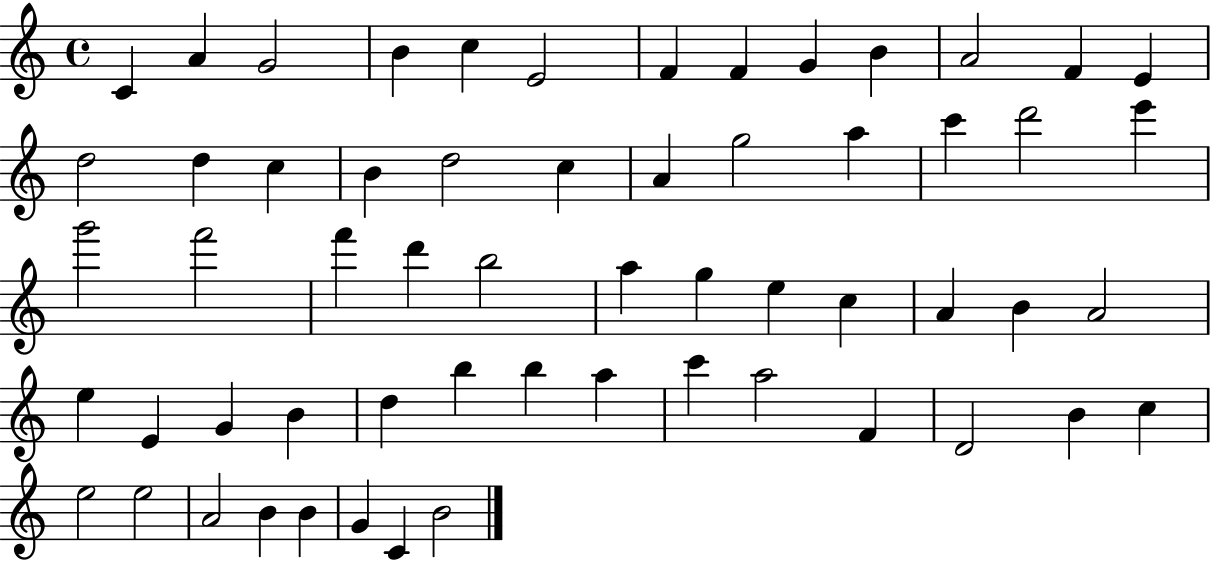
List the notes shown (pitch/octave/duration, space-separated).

C4/q A4/q G4/h B4/q C5/q E4/h F4/q F4/q G4/q B4/q A4/h F4/q E4/q D5/h D5/q C5/q B4/q D5/h C5/q A4/q G5/h A5/q C6/q D6/h E6/q G6/h F6/h F6/q D6/q B5/h A5/q G5/q E5/q C5/q A4/q B4/q A4/h E5/q E4/q G4/q B4/q D5/q B5/q B5/q A5/q C6/q A5/h F4/q D4/h B4/q C5/q E5/h E5/h A4/h B4/q B4/q G4/q C4/q B4/h